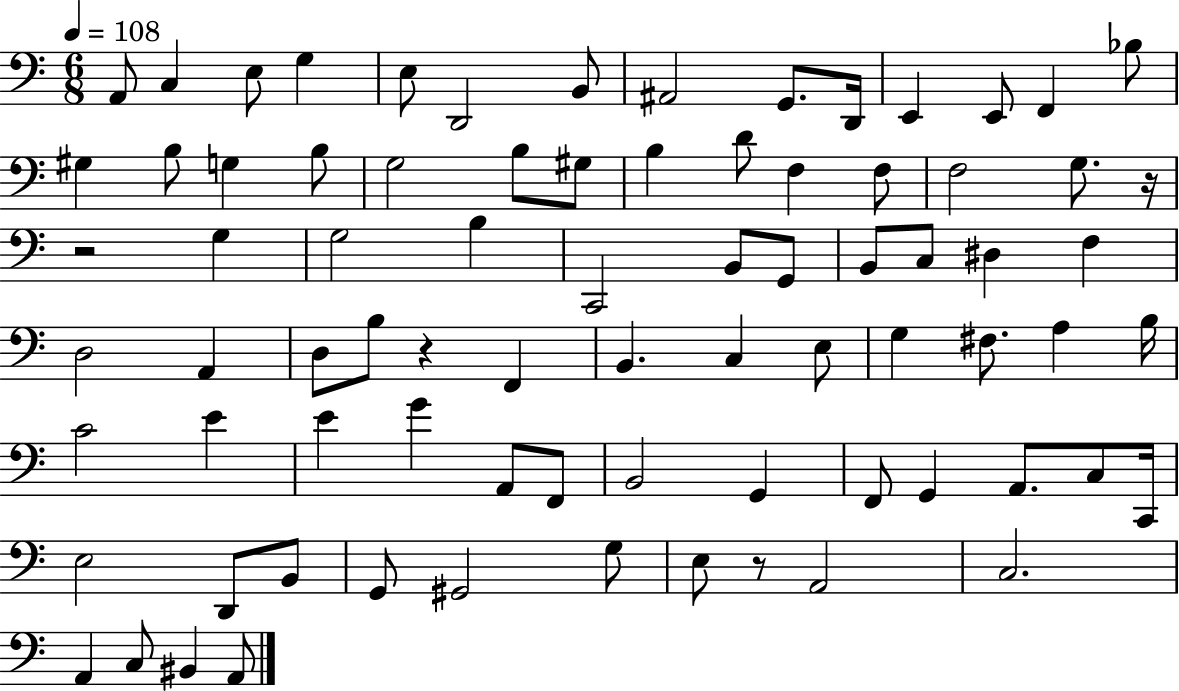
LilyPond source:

{
  \clef bass
  \numericTimeSignature
  \time 6/8
  \key c \major
  \tempo 4 = 108
  a,8 c4 e8 g4 | e8 d,2 b,8 | ais,2 g,8. d,16 | e,4 e,8 f,4 bes8 | \break gis4 b8 g4 b8 | g2 b8 gis8 | b4 d'8 f4 f8 | f2 g8. r16 | \break r2 g4 | g2 b4 | c,2 b,8 g,8 | b,8 c8 dis4 f4 | \break d2 a,4 | d8 b8 r4 f,4 | b,4. c4 e8 | g4 fis8. a4 b16 | \break c'2 e'4 | e'4 g'4 a,8 f,8 | b,2 g,4 | f,8 g,4 a,8. c8 c,16 | \break e2 d,8 b,8 | g,8 gis,2 g8 | e8 r8 a,2 | c2. | \break a,4 c8 bis,4 a,8 | \bar "|."
}